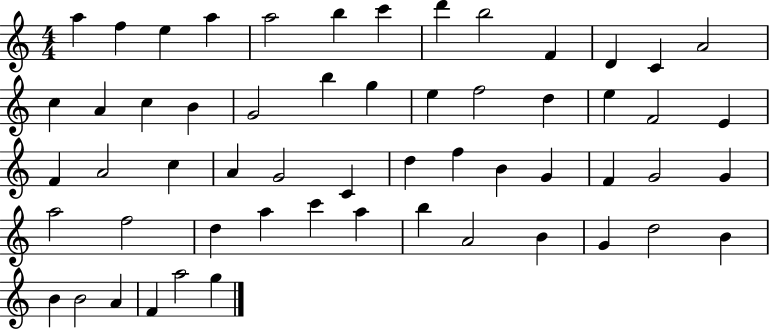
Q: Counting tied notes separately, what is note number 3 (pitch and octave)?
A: E5